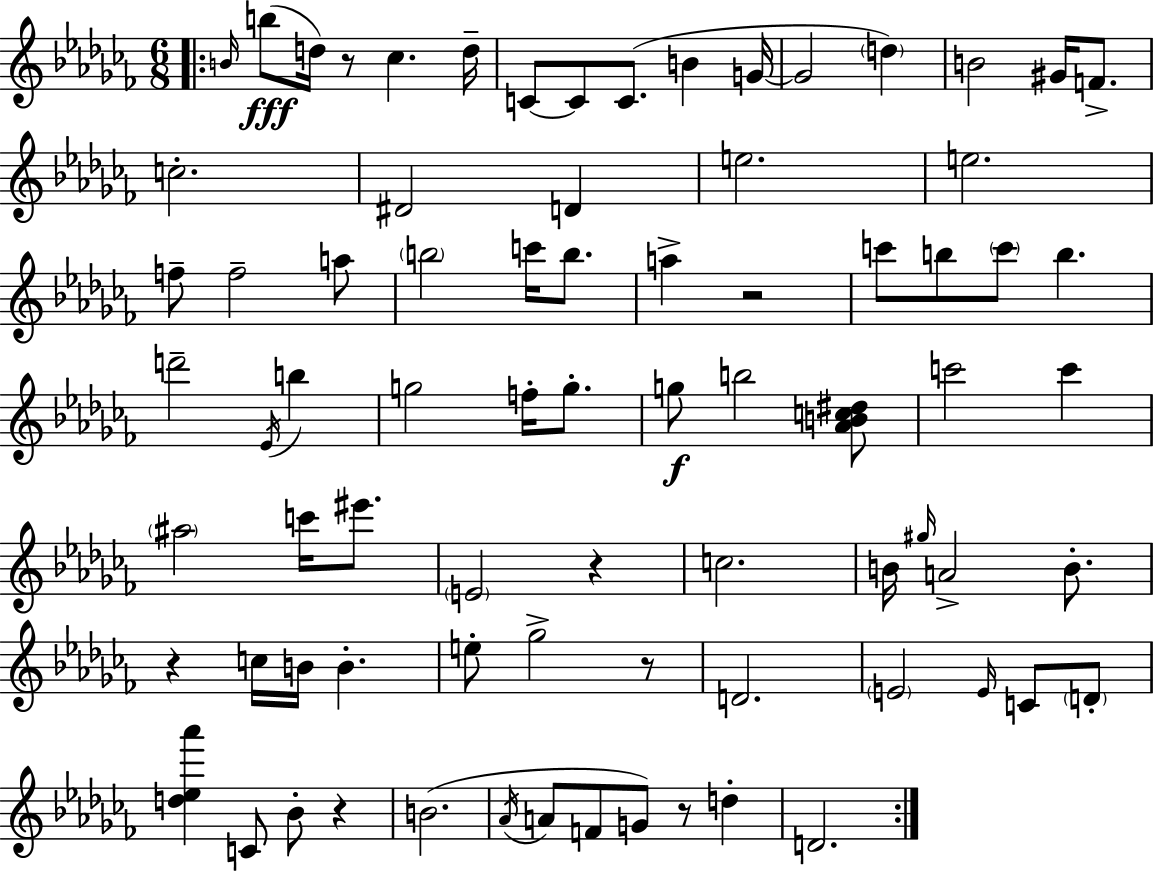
{
  \clef treble
  \numericTimeSignature
  \time 6/8
  \key aes \minor
  \repeat volta 2 { \bar ".|:" \grace { b'16 }(\fff b''8 d''16) r8 ces''4. d''16-- | c'8~ c'8 c'8.( b'4 g'16~ | g'2 \parenthesize d''4) | b'2 gis'16 f'8.-> | \break c''2.-. | dis'2 d'4 | e''2. | e''2. | \break f''8-- f''2-- a''8 | \parenthesize b''2 c'''16 b''8. | a''4-> r2 | c'''8 b''8 \parenthesize c'''8 b''4. | \break d'''2-- \acciaccatura { ees'16 } b''4 | g''2 f''16-. g''8.-. | g''8\f b''2 <aes' b' c'' dis''>8 | c'''2 c'''4 | \break \parenthesize ais''2 c'''16 eis'''8. | \parenthesize e'2 r4 | c''2. | b'16 \grace { gis''16 } a'2-> b'8.-. | \break r4 c''16 b'16 b'4.-. | e''8-. ges''2-> r8 | d'2. | \parenthesize e'2 \grace { e'16 } c'8 \parenthesize d'8-. | \break <d'' ees'' aes'''>4 c'8 bes'8-. r4 | b'2.( | \acciaccatura { aes'16 } a'8 f'8 g'8) r8 d''4-. | d'2. | \break }
}